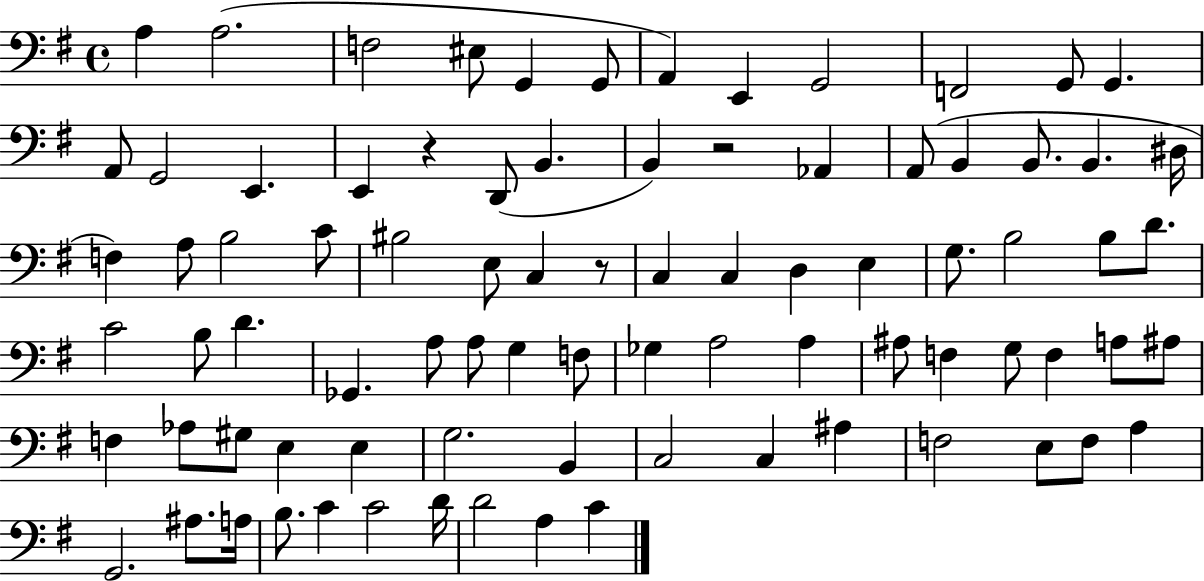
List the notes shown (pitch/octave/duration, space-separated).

A3/q A3/h. F3/h E#3/e G2/q G2/e A2/q E2/q G2/h F2/h G2/e G2/q. A2/e G2/h E2/q. E2/q R/q D2/e B2/q. B2/q R/h Ab2/q A2/e B2/q B2/e. B2/q. D#3/s F3/q A3/e B3/h C4/e B#3/h E3/e C3/q R/e C3/q C3/q D3/q E3/q G3/e. B3/h B3/e D4/e. C4/h B3/e D4/q. Gb2/q. A3/e A3/e G3/q F3/e Gb3/q A3/h A3/q A#3/e F3/q G3/e F3/q A3/e A#3/e F3/q Ab3/e G#3/e E3/q E3/q G3/h. B2/q C3/h C3/q A#3/q F3/h E3/e F3/e A3/q G2/h. A#3/e. A3/s B3/e. C4/q C4/h D4/s D4/h A3/q C4/q